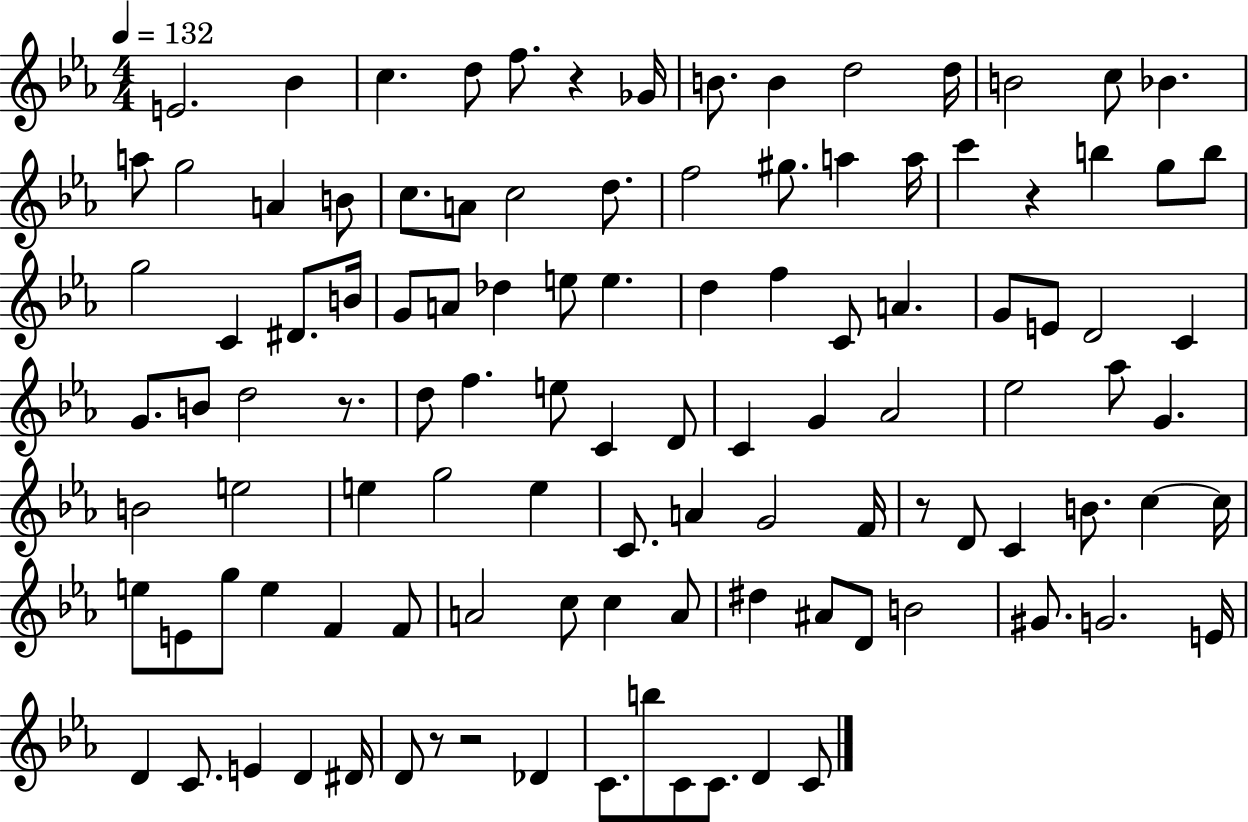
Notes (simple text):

E4/h. Bb4/q C5/q. D5/e F5/e. R/q Gb4/s B4/e. B4/q D5/h D5/s B4/h C5/e Bb4/q. A5/e G5/h A4/q B4/e C5/e. A4/e C5/h D5/e. F5/h G#5/e. A5/q A5/s C6/q R/q B5/q G5/e B5/e G5/h C4/q D#4/e. B4/s G4/e A4/e Db5/q E5/e E5/q. D5/q F5/q C4/e A4/q. G4/e E4/e D4/h C4/q G4/e. B4/e D5/h R/e. D5/e F5/q. E5/e C4/q D4/e C4/q G4/q Ab4/h Eb5/h Ab5/e G4/q. B4/h E5/h E5/q G5/h E5/q C4/e. A4/q G4/h F4/s R/e D4/e C4/q B4/e. C5/q C5/s E5/e E4/e G5/e E5/q F4/q F4/e A4/h C5/e C5/q A4/e D#5/q A#4/e D4/e B4/h G#4/e. G4/h. E4/s D4/q C4/e. E4/q D4/q D#4/s D4/e R/e R/h Db4/q C4/e. B5/e C4/e C4/e. D4/q C4/e